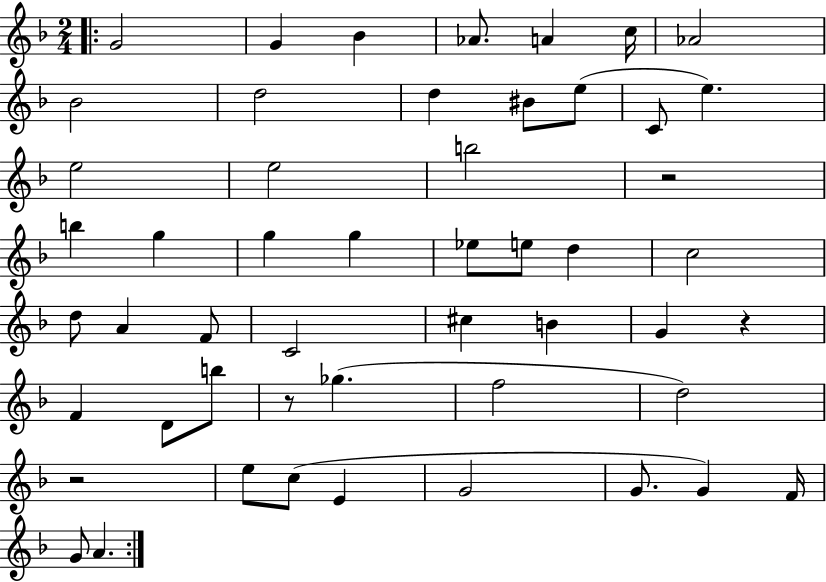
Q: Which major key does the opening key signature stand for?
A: F major